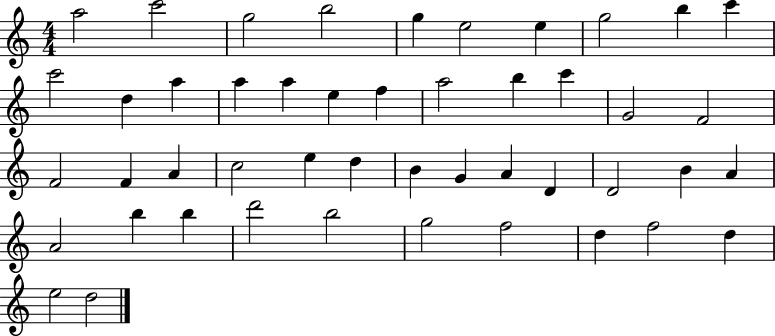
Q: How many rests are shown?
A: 0